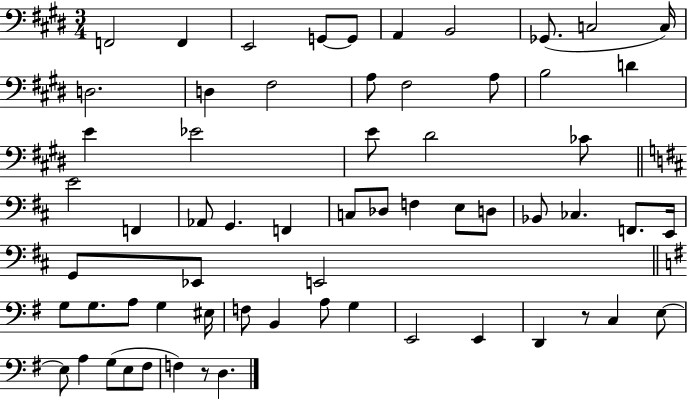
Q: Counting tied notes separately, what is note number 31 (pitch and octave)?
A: F3